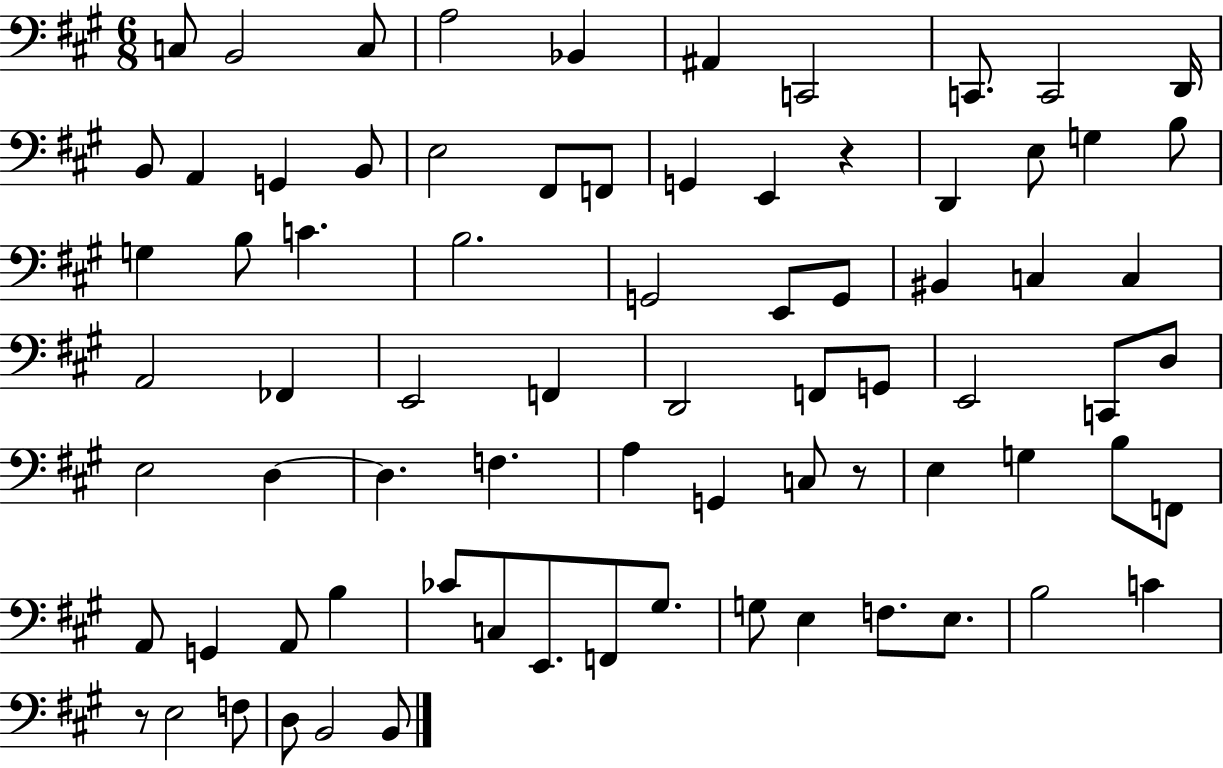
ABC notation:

X:1
T:
M:6/8
L:1/8
K:A clef=bass
=C, B,,4 =C, | A,4 _B,,2 | ^A,,2 =C,,4 | =C,,3/2 =C,,4 D,,/2 |
B,, A,,2 =G,,2 B,, | E,4 F,, =F,, | =G,,2 E,,2 z2 | D,,2 E, =G,2 B, |
=G,2 B, =C3 | B,6 | =G,,4 E,, =G,, | ^B,,2 =C,2 =C,2 |
A,,4 _F,,2 | E,,4 =F,,2 | D,,4 =F,, =G,, | E,,4 =C,, D, |
E,4 D,2- | D,3 =F,3 | A,2 =G,,2 =C, z | E,2 =G,2 B, =F,, |
A,, =G,,2 A,, B,2 | _C =C, E,,3/2 =F,, G,3/2 | =G, E,2 =F,3/2 E,3/2 | B,4 =C2 |
z E,4 =F, | D, B,,4 B,, |]